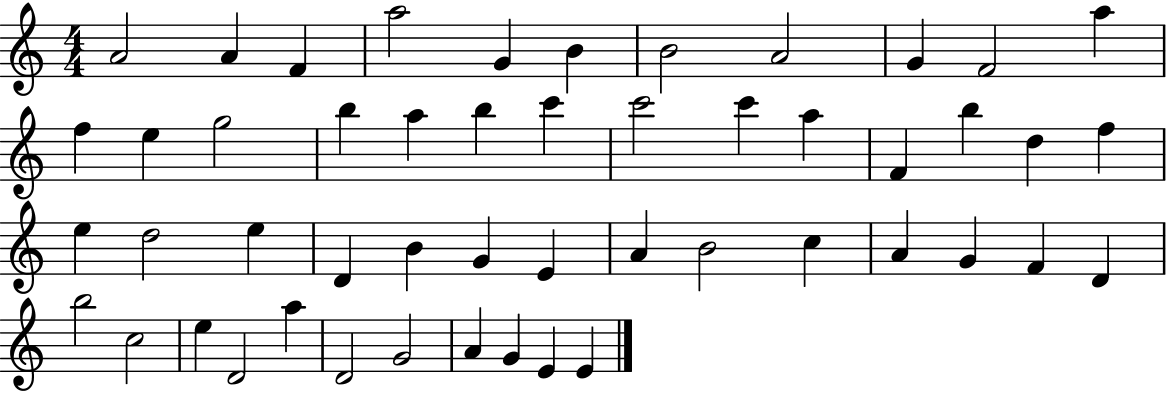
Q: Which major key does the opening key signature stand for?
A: C major